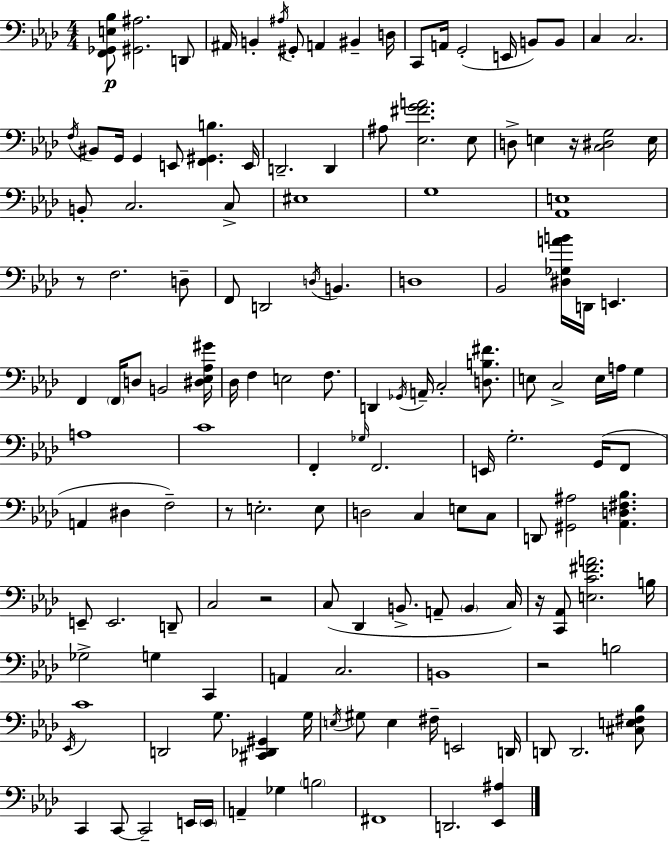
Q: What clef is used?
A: bass